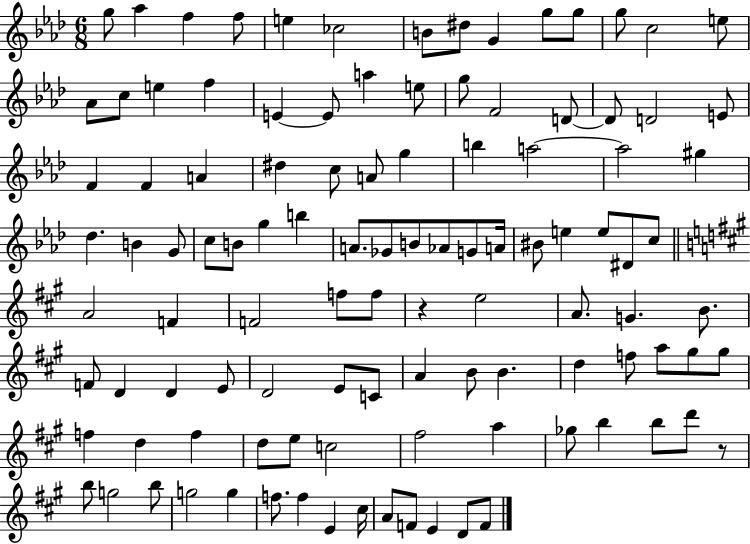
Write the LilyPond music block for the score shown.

{
  \clef treble
  \numericTimeSignature
  \time 6/8
  \key aes \major
  g''8 aes''4 f''4 f''8 | e''4 ces''2 | b'8 dis''8 g'4 g''8 g''8 | g''8 c''2 e''8 | \break aes'8 c''8 e''4 f''4 | e'4~ e'8 a''4 e''8 | g''8 f'2 d'8~ | d'8 d'2 e'8 | \break f'4 f'4 a'4 | dis''4 c''8 a'8 g''4 | b''4 a''2~ | a''2 gis''4 | \break des''4. b'4 g'8 | c''8 b'8 g''4 b''4 | a'8. ges'8 b'8 aes'8 g'8 a'16 | bis'8 e''4 e''8 dis'8 c''8 | \break \bar "||" \break \key a \major a'2 f'4 | f'2 f''8 f''8 | r4 e''2 | a'8. g'4. b'8. | \break f'8 d'4 d'4 e'8 | d'2 e'8 c'8 | a'4 b'8 b'4. | d''4 f''8 a''8 gis''8 gis''8 | \break f''4 d''4 f''4 | d''8 e''8 c''2 | fis''2 a''4 | ges''8 b''4 b''8 d'''8 r8 | \break b''8 g''2 b''8 | g''2 g''4 | f''8. f''4 e'4 cis''16 | a'8 f'8 e'4 d'8 f'8 | \break \bar "|."
}